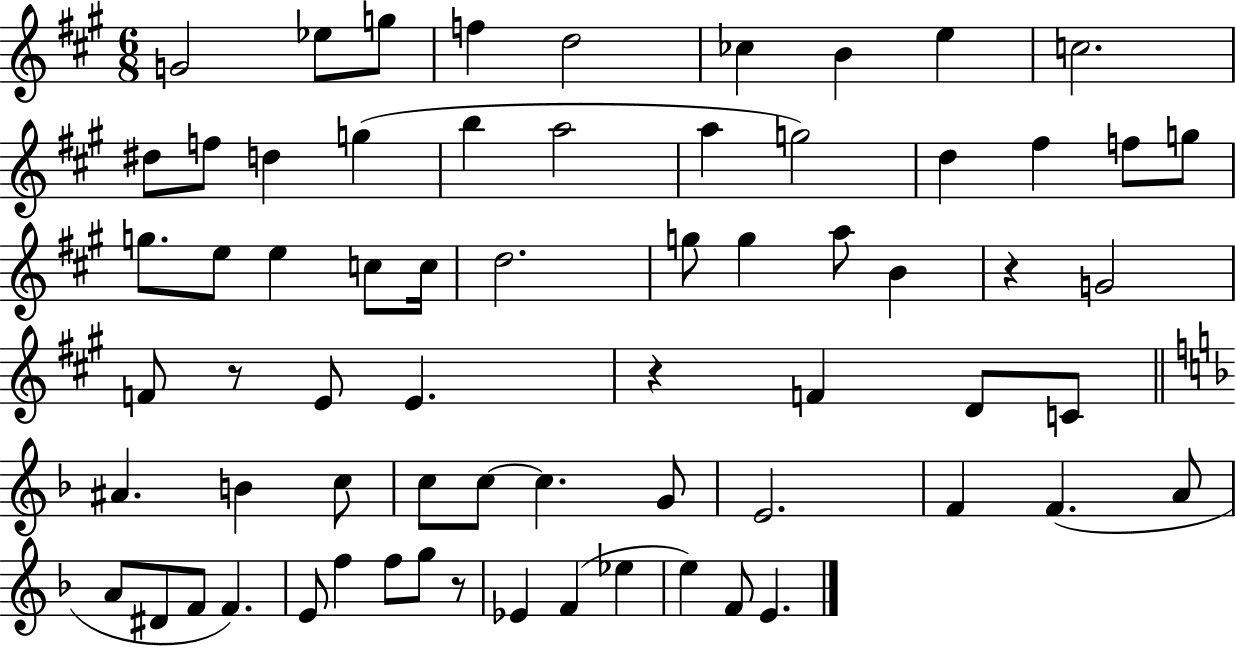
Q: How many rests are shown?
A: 4